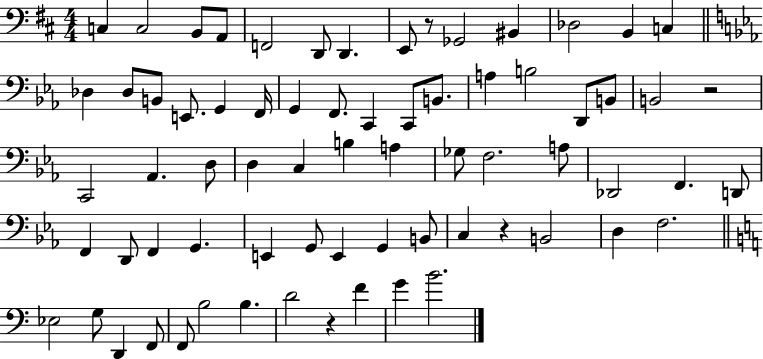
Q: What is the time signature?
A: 4/4